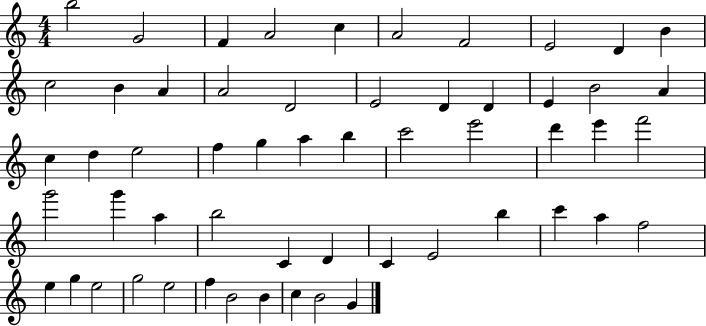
X:1
T:
M:4/4
L:1/8
K:C
b4 G4 | F2 A4 c2 | A4 F4 | E4 D2 B2 |
c4 B2 A2 | A4 D4 | E4 D2 D2 | E2 B4 A2 |
c2 d2 e4 | f2 g2 a2 b2 | c'4 e'4 | d'2 e'2 f'4 |
g'4 g'2 a2 | b4 C2 D2 | C2 E4 b2 | c'2 a2 f4 |
e2 g2 e4 | g4 e4 | f2 B4 B2 | c2 B4 G2 |]